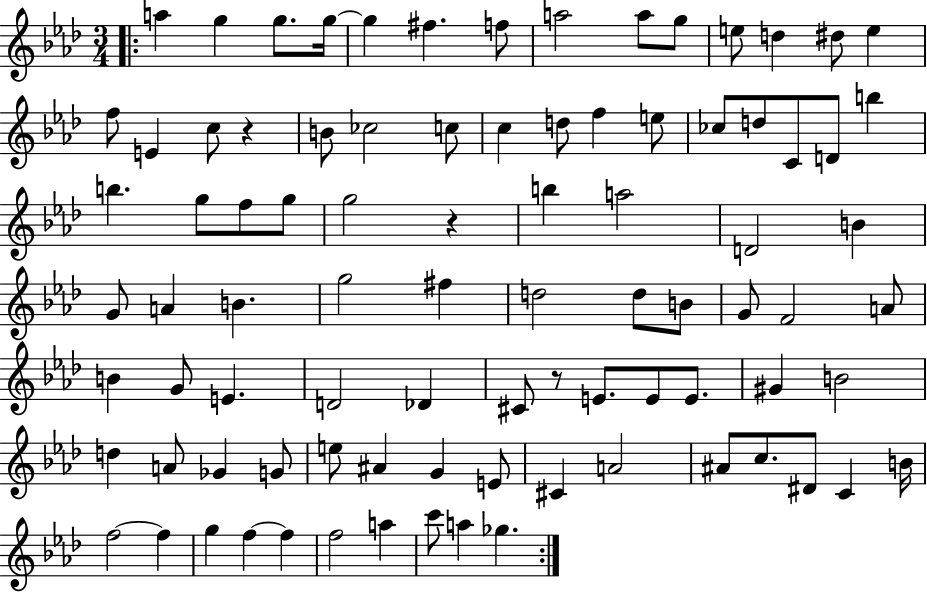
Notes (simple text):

A5/q G5/q G5/e. G5/s G5/q F#5/q. F5/e A5/h A5/e G5/e E5/e D5/q D#5/e E5/q F5/e E4/q C5/e R/q B4/e Cb5/h C5/e C5/q D5/e F5/q E5/e Cb5/e D5/e C4/e D4/e B5/q B5/q. G5/e F5/e G5/e G5/h R/q B5/q A5/h D4/h B4/q G4/e A4/q B4/q. G5/h F#5/q D5/h D5/e B4/e G4/e F4/h A4/e B4/q G4/e E4/q. D4/h Db4/q C#4/e R/e E4/e. E4/e E4/e. G#4/q B4/h D5/q A4/e Gb4/q G4/e E5/e A#4/q G4/q E4/e C#4/q A4/h A#4/e C5/e. D#4/e C4/q B4/s F5/h F5/q G5/q F5/q F5/q F5/h A5/q C6/e A5/q Gb5/q.